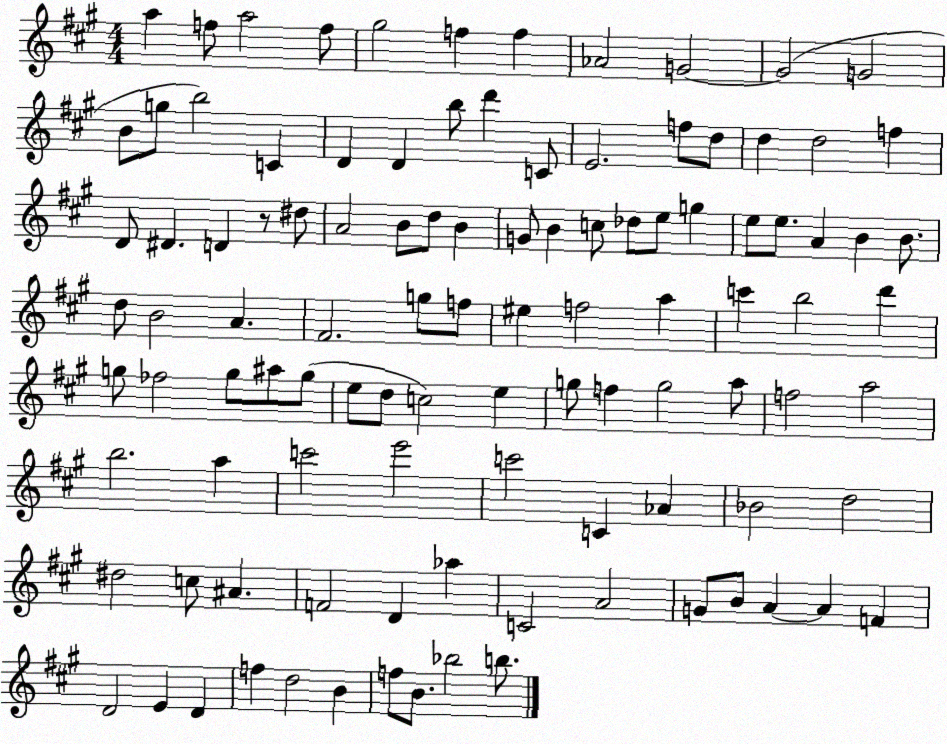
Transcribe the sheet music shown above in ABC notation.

X:1
T:
M:4/4
L:1/8
K:A
a2 =f a4 =f | g4 =f2 =f2 | _A4 =G4- | (=G4 =G4 |
B =g b4) =C2 | D2 D2 b d'2 =C | E6 =f d | d2 d4 =f2 |
D ^D3 =D2 z ^d | A4 B d B2 | =G B2 =c _d e =g2 | e e3/2 A2 B2 B3/2 |
d B4 A3 | F6 =g =f | ^e2 =f4 a2 | =c'2 b4 d'2 |
=g _f4 =g ^a (=g | e d =c4) e2 | =g =f2 =g4 a | =f4 a4 |
b6 a2 | =c'4 e'4 | =c'4 =C2 _A2 | _B4 d4 |
^d4 =c ^A3 | =F4 D2 _a2 | =C4 A4 | =G B A2- A2 =F2 |
D4 E2 D2 | =f2 d4 B2 | =f B3/2 _b4 =b3/2 |]